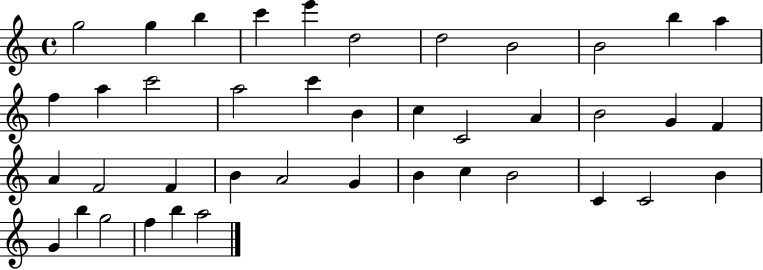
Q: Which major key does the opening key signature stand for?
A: C major